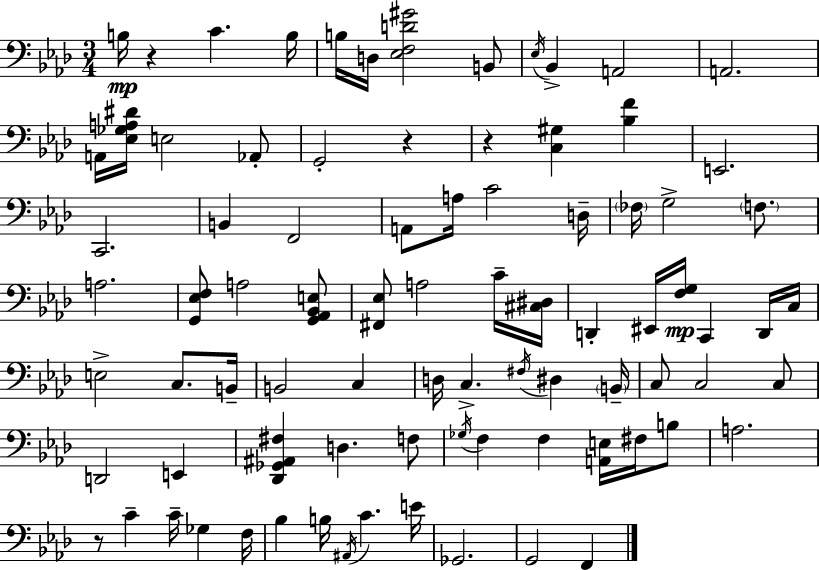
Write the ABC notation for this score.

X:1
T:
M:3/4
L:1/8
K:Fm clef=bass
!mp!=B,/2 z2 C3 =B,/2 | =B,/2 =D,/2 [E,F,=D^G]4 =B,, | {/E,/2} !accent!B,,2 =A,,4 | =A,,6 |
=A,,/2 [E,_G,=A,^D]/2 =E,4 ._A,, | .G,,4 z2 | z2 [C,^G,]2 [B,F]2 | =E,,6 |
C,,6 | =B,,2 F,,4 | =A,, =A,/2 C4 !tenuto!=D,/2 | _F,/2 !accent!G,4 =F,3/2 |
=A,6 | [G,,E,F,] =A,4 [G,,_A,,B,,=E,] | [^F,,E,] =A,4 !tenuto!C/2 [^C,^D,]/2 | .=D,,2 ^E,,/2 !mp![F,G,]/2 C,,2 =D,,/2 C,/2 |
!accent!=E,4 C,3/2 !tenuto!=B,,/2 | =B,,4 C,2 | =D,/2 !accent!C,3 {/^F,/2} ^D,2 !tenuto!=B,,/2 | C, C,4 C, |
=D,,4 =E,,2 | [D,,_G,,^A,,^F,]2 =D,3 =F, | {/_G,/2} F,2 F,2 [=A,,=E,]/2 ^F,/2 =B, | =A,6 |
z !tenuto!C2 !tenuto!C/2 _G,2 F,/2 | B,2 =B,/2 {/^A,,/2} C3 =E/2 | _G,,6 | G,,4 F,,2 |]